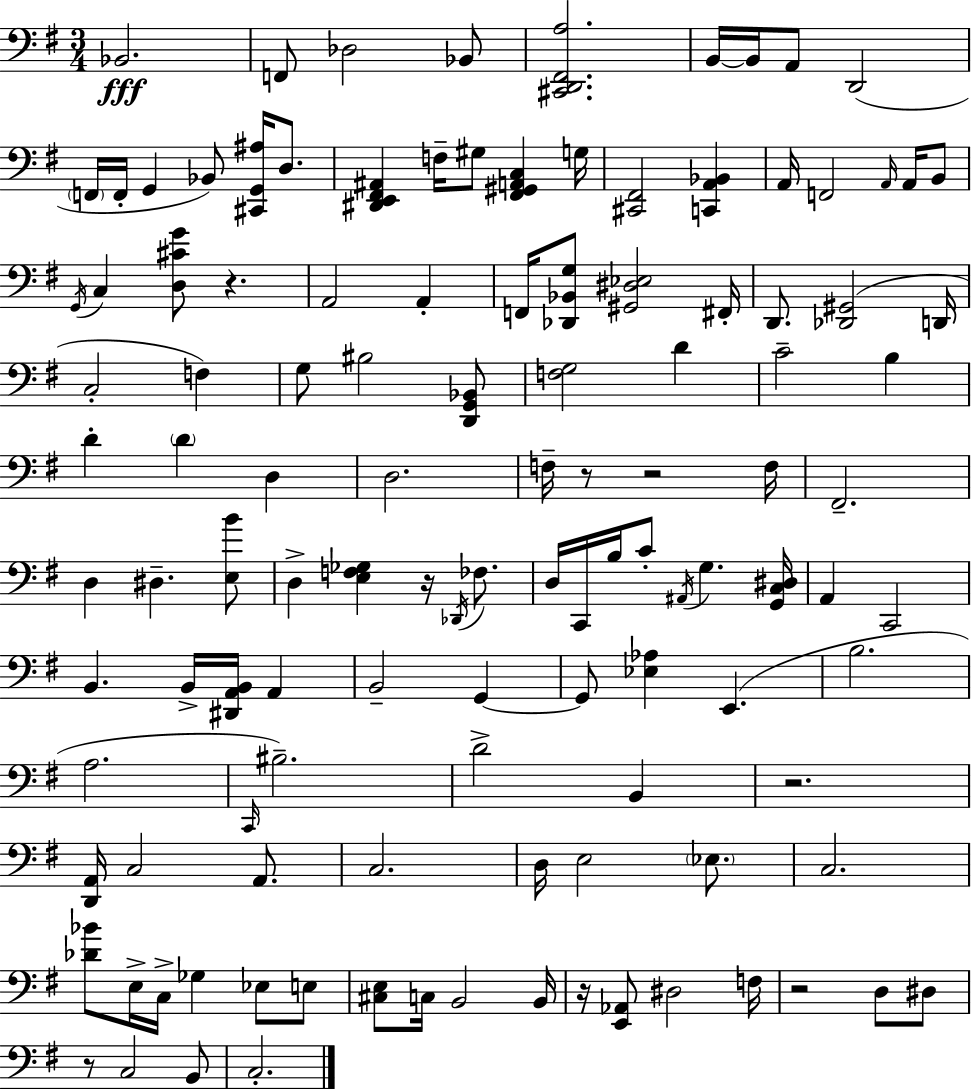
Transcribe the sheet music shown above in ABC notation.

X:1
T:
M:3/4
L:1/8
K:G clef=bass
!fff!_B,,6 | =F,, _D,4 _B,, | [^C,,D,,F,,A,]6 | B,,/2- B,,/2 A,, (D,,4 |
=F,,/2 .=F,,/2 G,,2 _B,,) [^C,,G,,^A,]/2 D,3/2 | [^D,,E,,F,,^A,,]2 !tenuto!=F,/2 ^G, [^F,,^G,,=A,,C,]2 =G,/2 | [^C,,F,,]4 [=C,,A,,_B,,]2 | A,,/2 =F,,4 {A,,/2} A,,/2 B,, |
{/G,,/2} C,2 [D,^CG] z3 | A,,4 .A,,2 | =F,,/2 [_D,,_B,,G,] [^G,,^D,_E,]4 .^F,,/2 | D,,3/2 ([_D,,^G,,]4 =D,,/2 |
.C,4 =F,2) | G, ^B,4 [D,,G,,_B,,] | [=F,G,]4 D2 | !tenuto!C4 B,2 |
.D2 D2 D,2 | D,6 | !tenuto!=F,/2 z z4 =F,/2 | !tenuto!F,,6 |
D,2 !tenuto!^D,3 [E,B] | !accent!D,2 [E,=F,_G,]2 z/2 {/_D,,/2} _F,3/2 | D,/2 C,,/2 B,/2 .C {/^A,,/2} G,3 [G,,C,^D,]/2 | A,,2 C,,4 |
B,,3 !accent!B,,/2 [^D,,A,,B,,]/2 A,,2 | !tenuto!B,,4 G,,2- | G,, [_E,_A,]2 (=E,,3 | B,6 |
A,6 | {C,,/2} !tenuto!^B,6) | !accent!D4 B,,2 | z6 |
[D,,A,,]/2 C,4 A,,3/2 | C,6 | D,/2 E,4 _E,3/2 | C,6 |
[_D_B] !accent!E,/2 !accent!C,/2 _G,2 _E, =E, | [^C,E,] =C,/2 B,,4 B,,/2 | z/2 [E,,_A,,] ^D,4 =F,/2 | z4 D, ^D, |
z C,4 B,, | .C,6 |]